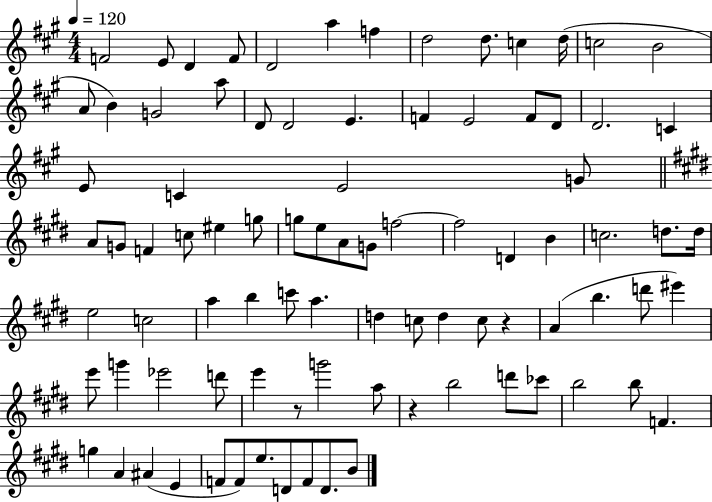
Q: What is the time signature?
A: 4/4